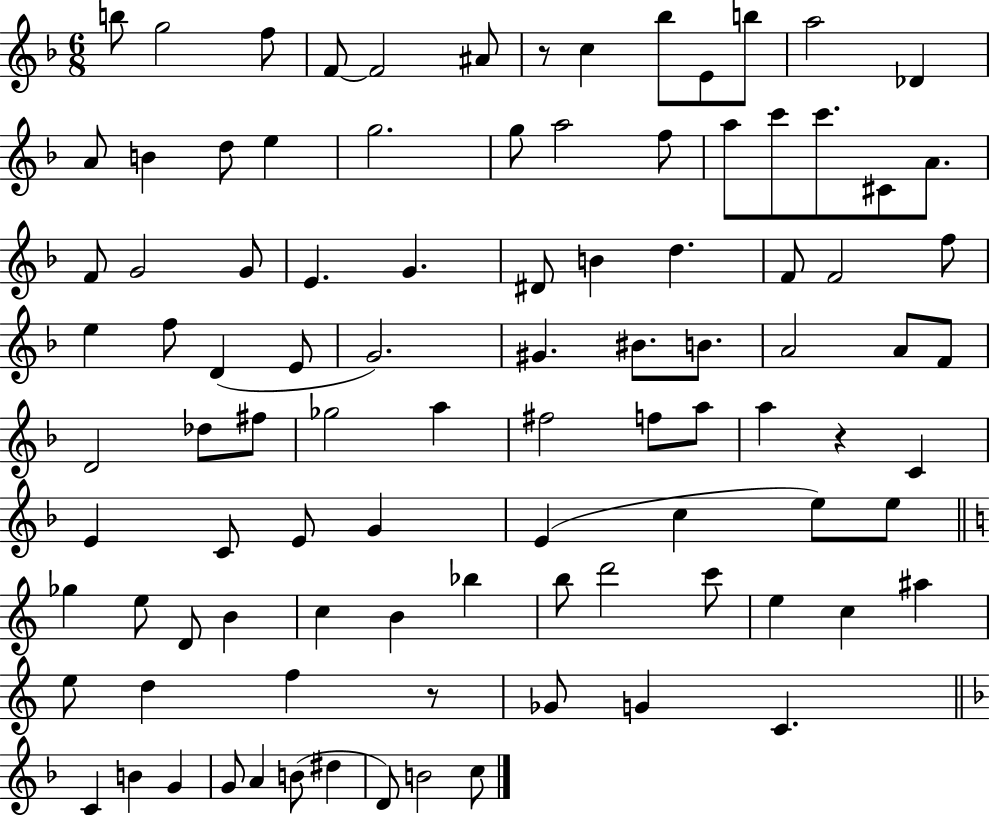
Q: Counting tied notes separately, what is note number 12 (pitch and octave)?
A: Db4